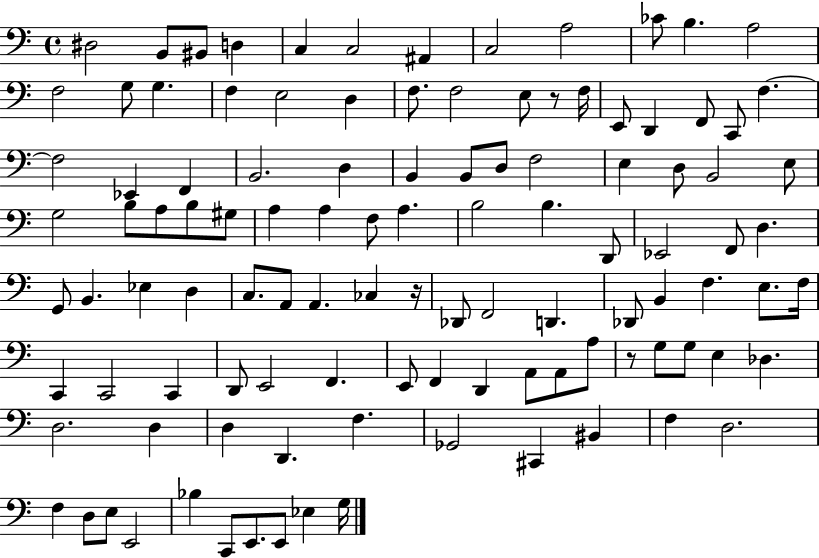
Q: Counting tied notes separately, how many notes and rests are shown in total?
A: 110